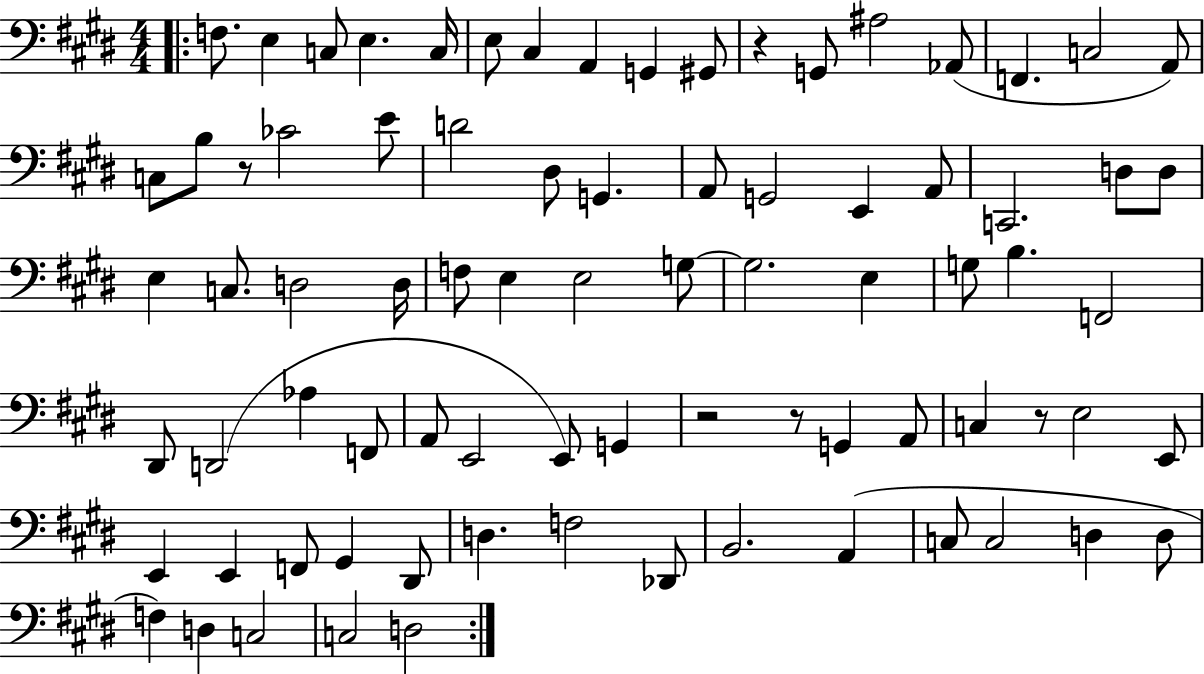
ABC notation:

X:1
T:
M:4/4
L:1/8
K:E clef=bass
|: =F,3/2 E,2 =C, E,3 =C,/2 | E, C,2 A,,2 =G,,2 ^G,, | z2 =G,, ^A,4 (_A,, | =F,,3 =C,4 A,,) |
=C, B, z _C4 E | =D4 ^D, =G,,3 | A,, =G,,4 E,,2 A,, | =C,,6 =D, =D, |
E,2 =C,3/2 =D,4 =D,/2 | =F, E,2 E,4 =G,- | =G,6 E,2 | =G, B,3 =F,,4 |
D,, (=D,,4 _A,2 =F,, | A,, E,,4 E,,) =G,,2 | z4 z =G,,2 A,, | =C,2 z E,4 E,, |
E,,2 E,,2 =F,, G,,2 D,, | =D,3 =F,4 _D,, | B,,6 (A,,2 | =C, =C,4 =D,2 =D, |
=F,2) =D,2 =C,4 | =C,4 =D,4 :|